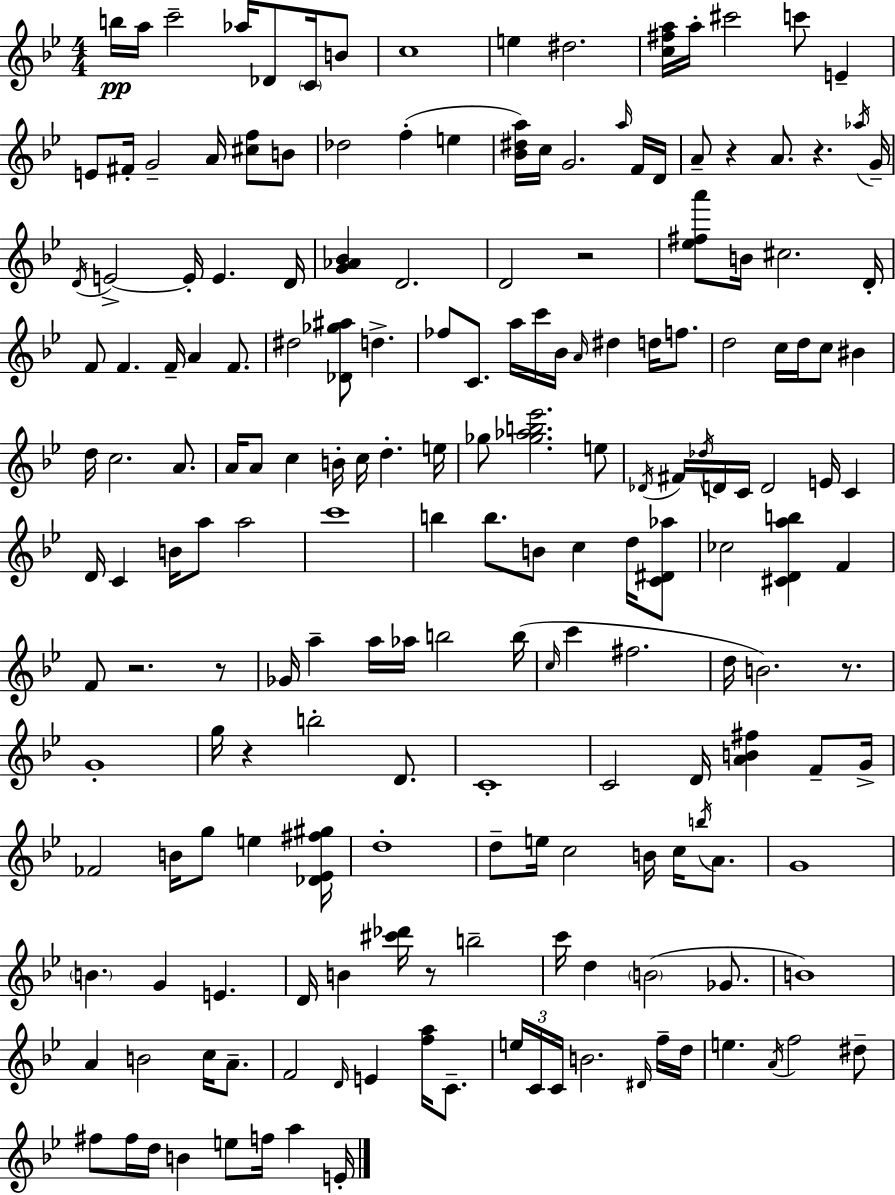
X:1
T:
M:4/4
L:1/8
K:Bb
!pp!=b/2 a/2 !tenuto!c'4 _a/2 _D C/2 =B | c8 | =e2 ^d6 | [c^fa]/2 .a/2 ^c'4 =c' !tenuto!=E2 |
=E .^F/2 !tenuto!G4 A/2 [^c=f] =B | _d4 (.f2 =e2 | [B^da]/2) c/2 G6 {a/2} F/2 =D/2 | !tenuto!A z2 A3/2 z3 {/_a/2} !tenuto!G/2 |
{/D/2} !accent!=E4- .=E/2 =E3 D/2 | [G_AB]2 D6 | D4 z4 | [e^fa'] =B/2 ^c6 .D/2 |
F F3 !tenuto!F/2 A2 F3/2 | ^d4 [_D_g^a] !accent!=d3 | _f C3/2 a/2 c'/2 B/2 {A/2} ^d2 =d/2 =f3/2 | d4 c/2 d/2 c ^B2 |
d/2 c6 A3/2 | A/2 A c2 .=B/2 c/2 .d3 =e/2 | _g [_g_a=be']6 =e | {/_D/2} ^F/2 {/_d/2} =D/2 C/2 =D4 =E/2 C2 |
D/2 C2 =B/2 a a4 | c'8 | =b2 =b3/2 =B c2 d/2 [C^D_a] | _c4 [^CDa=b]2 F2 |
F z6 z | _G/2 !tenuto!a2 a/2 _a/2 =b4 (=b/2 | {c/2} c'2 ^f6 | d/2 =B6) z3/2 |
.G8 | g/2 z2 .=b4 D3/2 | .C8 | C4 D/2 [A=B^f]2 !tenuto!=F !accent!G/2 |
_F4 =B/2 g =e2 [_D_E^f^g]/2 | .d8 | !tenuto!d =e/2 c4 =B/2 c/2 {/=b/2} A3/2 | G8 |
=B3 G2 =E3 | D/2 =B2 [^c'_d']/2 z !tenuto!=b4 | c'/2 d2 (=B4 _G3/2 | =B8) |
A2 =B4 c/2 !tenuto!A3/2 | F4 {D/2} =E2 [fa]/2 !tenuto!C3/2 | (3=e/2 C/2 C/2 =B6 {^D/2} !tenuto!f/2 =d/2 | =e3 {/A/2} f4 !tenuto!^d |
^f ^f/2 d/2 =B2 =e =f/2 a2 .=E/2 |]